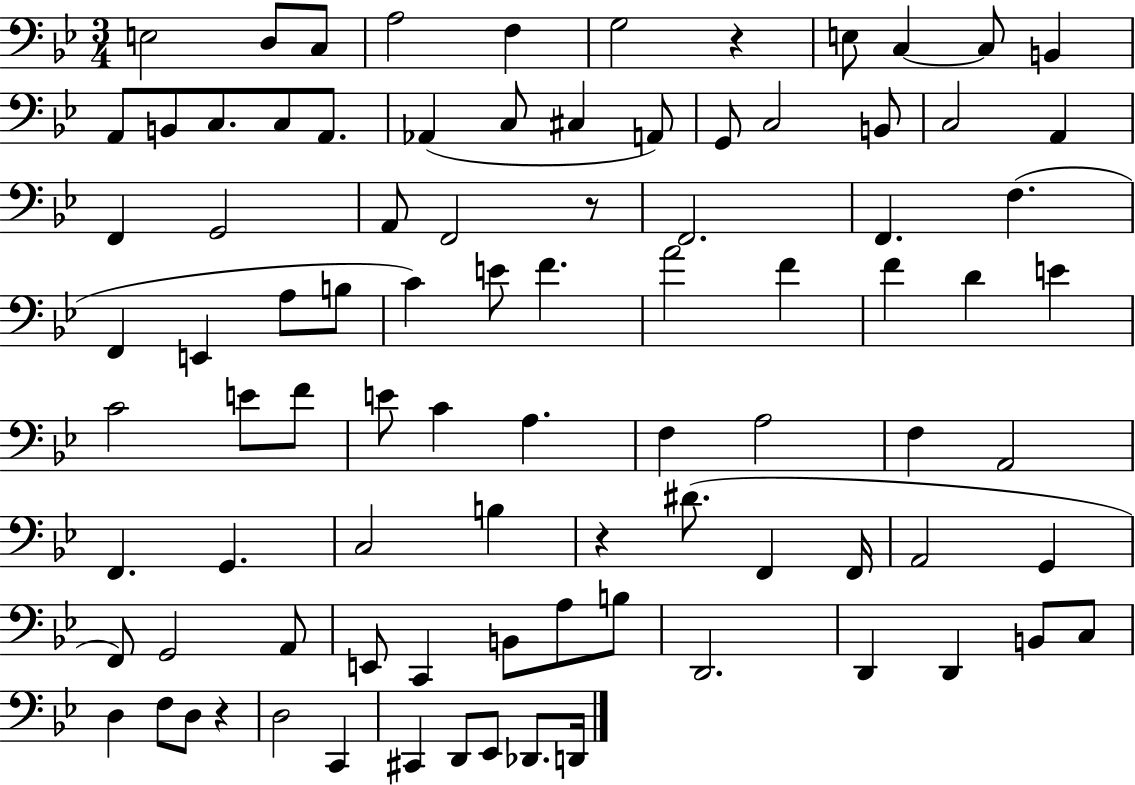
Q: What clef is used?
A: bass